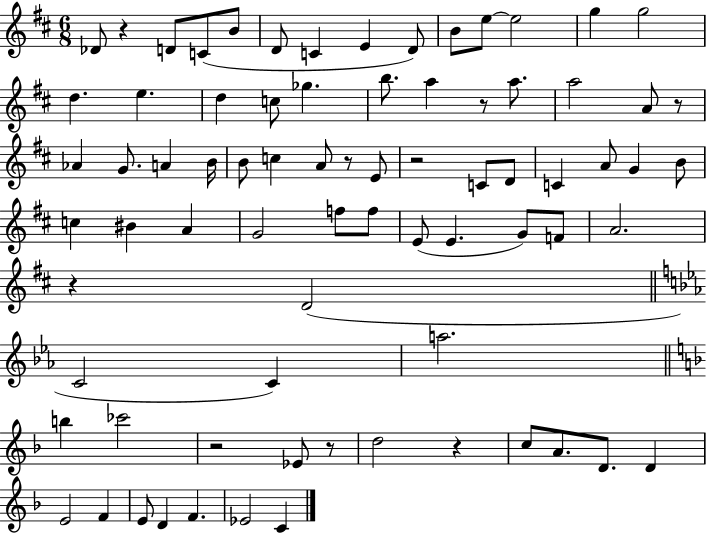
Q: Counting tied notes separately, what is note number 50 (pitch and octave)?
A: C4